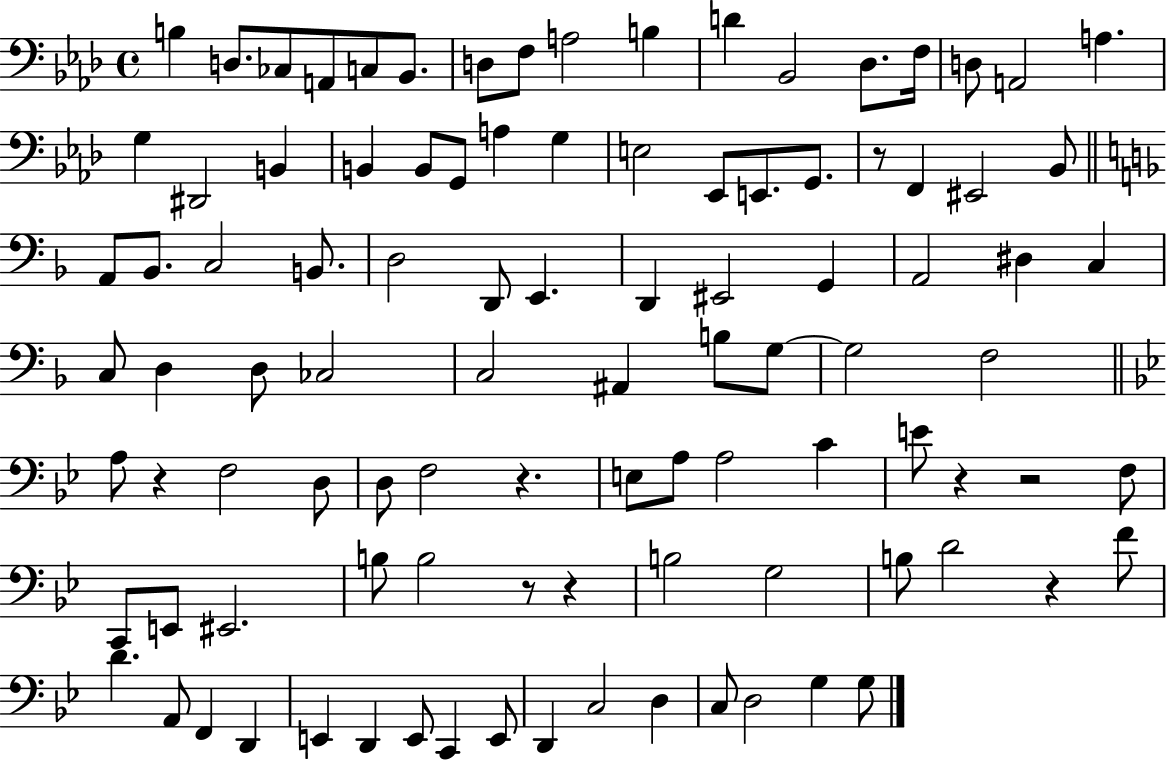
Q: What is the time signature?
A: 4/4